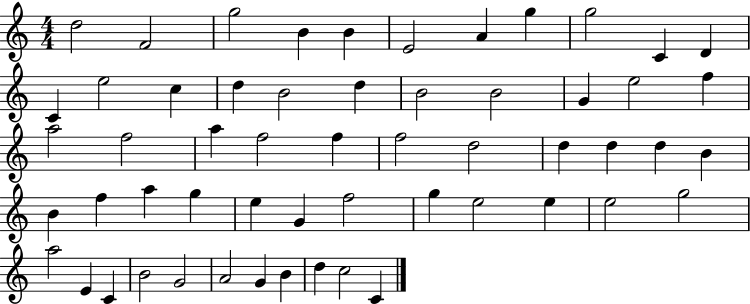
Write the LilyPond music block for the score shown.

{
  \clef treble
  \numericTimeSignature
  \time 4/4
  \key c \major
  d''2 f'2 | g''2 b'4 b'4 | e'2 a'4 g''4 | g''2 c'4 d'4 | \break c'4 e''2 c''4 | d''4 b'2 d''4 | b'2 b'2 | g'4 e''2 f''4 | \break a''2 f''2 | a''4 f''2 f''4 | f''2 d''2 | d''4 d''4 d''4 b'4 | \break b'4 f''4 a''4 g''4 | e''4 g'4 f''2 | g''4 e''2 e''4 | e''2 g''2 | \break a''2 e'4 c'4 | b'2 g'2 | a'2 g'4 b'4 | d''4 c''2 c'4 | \break \bar "|."
}